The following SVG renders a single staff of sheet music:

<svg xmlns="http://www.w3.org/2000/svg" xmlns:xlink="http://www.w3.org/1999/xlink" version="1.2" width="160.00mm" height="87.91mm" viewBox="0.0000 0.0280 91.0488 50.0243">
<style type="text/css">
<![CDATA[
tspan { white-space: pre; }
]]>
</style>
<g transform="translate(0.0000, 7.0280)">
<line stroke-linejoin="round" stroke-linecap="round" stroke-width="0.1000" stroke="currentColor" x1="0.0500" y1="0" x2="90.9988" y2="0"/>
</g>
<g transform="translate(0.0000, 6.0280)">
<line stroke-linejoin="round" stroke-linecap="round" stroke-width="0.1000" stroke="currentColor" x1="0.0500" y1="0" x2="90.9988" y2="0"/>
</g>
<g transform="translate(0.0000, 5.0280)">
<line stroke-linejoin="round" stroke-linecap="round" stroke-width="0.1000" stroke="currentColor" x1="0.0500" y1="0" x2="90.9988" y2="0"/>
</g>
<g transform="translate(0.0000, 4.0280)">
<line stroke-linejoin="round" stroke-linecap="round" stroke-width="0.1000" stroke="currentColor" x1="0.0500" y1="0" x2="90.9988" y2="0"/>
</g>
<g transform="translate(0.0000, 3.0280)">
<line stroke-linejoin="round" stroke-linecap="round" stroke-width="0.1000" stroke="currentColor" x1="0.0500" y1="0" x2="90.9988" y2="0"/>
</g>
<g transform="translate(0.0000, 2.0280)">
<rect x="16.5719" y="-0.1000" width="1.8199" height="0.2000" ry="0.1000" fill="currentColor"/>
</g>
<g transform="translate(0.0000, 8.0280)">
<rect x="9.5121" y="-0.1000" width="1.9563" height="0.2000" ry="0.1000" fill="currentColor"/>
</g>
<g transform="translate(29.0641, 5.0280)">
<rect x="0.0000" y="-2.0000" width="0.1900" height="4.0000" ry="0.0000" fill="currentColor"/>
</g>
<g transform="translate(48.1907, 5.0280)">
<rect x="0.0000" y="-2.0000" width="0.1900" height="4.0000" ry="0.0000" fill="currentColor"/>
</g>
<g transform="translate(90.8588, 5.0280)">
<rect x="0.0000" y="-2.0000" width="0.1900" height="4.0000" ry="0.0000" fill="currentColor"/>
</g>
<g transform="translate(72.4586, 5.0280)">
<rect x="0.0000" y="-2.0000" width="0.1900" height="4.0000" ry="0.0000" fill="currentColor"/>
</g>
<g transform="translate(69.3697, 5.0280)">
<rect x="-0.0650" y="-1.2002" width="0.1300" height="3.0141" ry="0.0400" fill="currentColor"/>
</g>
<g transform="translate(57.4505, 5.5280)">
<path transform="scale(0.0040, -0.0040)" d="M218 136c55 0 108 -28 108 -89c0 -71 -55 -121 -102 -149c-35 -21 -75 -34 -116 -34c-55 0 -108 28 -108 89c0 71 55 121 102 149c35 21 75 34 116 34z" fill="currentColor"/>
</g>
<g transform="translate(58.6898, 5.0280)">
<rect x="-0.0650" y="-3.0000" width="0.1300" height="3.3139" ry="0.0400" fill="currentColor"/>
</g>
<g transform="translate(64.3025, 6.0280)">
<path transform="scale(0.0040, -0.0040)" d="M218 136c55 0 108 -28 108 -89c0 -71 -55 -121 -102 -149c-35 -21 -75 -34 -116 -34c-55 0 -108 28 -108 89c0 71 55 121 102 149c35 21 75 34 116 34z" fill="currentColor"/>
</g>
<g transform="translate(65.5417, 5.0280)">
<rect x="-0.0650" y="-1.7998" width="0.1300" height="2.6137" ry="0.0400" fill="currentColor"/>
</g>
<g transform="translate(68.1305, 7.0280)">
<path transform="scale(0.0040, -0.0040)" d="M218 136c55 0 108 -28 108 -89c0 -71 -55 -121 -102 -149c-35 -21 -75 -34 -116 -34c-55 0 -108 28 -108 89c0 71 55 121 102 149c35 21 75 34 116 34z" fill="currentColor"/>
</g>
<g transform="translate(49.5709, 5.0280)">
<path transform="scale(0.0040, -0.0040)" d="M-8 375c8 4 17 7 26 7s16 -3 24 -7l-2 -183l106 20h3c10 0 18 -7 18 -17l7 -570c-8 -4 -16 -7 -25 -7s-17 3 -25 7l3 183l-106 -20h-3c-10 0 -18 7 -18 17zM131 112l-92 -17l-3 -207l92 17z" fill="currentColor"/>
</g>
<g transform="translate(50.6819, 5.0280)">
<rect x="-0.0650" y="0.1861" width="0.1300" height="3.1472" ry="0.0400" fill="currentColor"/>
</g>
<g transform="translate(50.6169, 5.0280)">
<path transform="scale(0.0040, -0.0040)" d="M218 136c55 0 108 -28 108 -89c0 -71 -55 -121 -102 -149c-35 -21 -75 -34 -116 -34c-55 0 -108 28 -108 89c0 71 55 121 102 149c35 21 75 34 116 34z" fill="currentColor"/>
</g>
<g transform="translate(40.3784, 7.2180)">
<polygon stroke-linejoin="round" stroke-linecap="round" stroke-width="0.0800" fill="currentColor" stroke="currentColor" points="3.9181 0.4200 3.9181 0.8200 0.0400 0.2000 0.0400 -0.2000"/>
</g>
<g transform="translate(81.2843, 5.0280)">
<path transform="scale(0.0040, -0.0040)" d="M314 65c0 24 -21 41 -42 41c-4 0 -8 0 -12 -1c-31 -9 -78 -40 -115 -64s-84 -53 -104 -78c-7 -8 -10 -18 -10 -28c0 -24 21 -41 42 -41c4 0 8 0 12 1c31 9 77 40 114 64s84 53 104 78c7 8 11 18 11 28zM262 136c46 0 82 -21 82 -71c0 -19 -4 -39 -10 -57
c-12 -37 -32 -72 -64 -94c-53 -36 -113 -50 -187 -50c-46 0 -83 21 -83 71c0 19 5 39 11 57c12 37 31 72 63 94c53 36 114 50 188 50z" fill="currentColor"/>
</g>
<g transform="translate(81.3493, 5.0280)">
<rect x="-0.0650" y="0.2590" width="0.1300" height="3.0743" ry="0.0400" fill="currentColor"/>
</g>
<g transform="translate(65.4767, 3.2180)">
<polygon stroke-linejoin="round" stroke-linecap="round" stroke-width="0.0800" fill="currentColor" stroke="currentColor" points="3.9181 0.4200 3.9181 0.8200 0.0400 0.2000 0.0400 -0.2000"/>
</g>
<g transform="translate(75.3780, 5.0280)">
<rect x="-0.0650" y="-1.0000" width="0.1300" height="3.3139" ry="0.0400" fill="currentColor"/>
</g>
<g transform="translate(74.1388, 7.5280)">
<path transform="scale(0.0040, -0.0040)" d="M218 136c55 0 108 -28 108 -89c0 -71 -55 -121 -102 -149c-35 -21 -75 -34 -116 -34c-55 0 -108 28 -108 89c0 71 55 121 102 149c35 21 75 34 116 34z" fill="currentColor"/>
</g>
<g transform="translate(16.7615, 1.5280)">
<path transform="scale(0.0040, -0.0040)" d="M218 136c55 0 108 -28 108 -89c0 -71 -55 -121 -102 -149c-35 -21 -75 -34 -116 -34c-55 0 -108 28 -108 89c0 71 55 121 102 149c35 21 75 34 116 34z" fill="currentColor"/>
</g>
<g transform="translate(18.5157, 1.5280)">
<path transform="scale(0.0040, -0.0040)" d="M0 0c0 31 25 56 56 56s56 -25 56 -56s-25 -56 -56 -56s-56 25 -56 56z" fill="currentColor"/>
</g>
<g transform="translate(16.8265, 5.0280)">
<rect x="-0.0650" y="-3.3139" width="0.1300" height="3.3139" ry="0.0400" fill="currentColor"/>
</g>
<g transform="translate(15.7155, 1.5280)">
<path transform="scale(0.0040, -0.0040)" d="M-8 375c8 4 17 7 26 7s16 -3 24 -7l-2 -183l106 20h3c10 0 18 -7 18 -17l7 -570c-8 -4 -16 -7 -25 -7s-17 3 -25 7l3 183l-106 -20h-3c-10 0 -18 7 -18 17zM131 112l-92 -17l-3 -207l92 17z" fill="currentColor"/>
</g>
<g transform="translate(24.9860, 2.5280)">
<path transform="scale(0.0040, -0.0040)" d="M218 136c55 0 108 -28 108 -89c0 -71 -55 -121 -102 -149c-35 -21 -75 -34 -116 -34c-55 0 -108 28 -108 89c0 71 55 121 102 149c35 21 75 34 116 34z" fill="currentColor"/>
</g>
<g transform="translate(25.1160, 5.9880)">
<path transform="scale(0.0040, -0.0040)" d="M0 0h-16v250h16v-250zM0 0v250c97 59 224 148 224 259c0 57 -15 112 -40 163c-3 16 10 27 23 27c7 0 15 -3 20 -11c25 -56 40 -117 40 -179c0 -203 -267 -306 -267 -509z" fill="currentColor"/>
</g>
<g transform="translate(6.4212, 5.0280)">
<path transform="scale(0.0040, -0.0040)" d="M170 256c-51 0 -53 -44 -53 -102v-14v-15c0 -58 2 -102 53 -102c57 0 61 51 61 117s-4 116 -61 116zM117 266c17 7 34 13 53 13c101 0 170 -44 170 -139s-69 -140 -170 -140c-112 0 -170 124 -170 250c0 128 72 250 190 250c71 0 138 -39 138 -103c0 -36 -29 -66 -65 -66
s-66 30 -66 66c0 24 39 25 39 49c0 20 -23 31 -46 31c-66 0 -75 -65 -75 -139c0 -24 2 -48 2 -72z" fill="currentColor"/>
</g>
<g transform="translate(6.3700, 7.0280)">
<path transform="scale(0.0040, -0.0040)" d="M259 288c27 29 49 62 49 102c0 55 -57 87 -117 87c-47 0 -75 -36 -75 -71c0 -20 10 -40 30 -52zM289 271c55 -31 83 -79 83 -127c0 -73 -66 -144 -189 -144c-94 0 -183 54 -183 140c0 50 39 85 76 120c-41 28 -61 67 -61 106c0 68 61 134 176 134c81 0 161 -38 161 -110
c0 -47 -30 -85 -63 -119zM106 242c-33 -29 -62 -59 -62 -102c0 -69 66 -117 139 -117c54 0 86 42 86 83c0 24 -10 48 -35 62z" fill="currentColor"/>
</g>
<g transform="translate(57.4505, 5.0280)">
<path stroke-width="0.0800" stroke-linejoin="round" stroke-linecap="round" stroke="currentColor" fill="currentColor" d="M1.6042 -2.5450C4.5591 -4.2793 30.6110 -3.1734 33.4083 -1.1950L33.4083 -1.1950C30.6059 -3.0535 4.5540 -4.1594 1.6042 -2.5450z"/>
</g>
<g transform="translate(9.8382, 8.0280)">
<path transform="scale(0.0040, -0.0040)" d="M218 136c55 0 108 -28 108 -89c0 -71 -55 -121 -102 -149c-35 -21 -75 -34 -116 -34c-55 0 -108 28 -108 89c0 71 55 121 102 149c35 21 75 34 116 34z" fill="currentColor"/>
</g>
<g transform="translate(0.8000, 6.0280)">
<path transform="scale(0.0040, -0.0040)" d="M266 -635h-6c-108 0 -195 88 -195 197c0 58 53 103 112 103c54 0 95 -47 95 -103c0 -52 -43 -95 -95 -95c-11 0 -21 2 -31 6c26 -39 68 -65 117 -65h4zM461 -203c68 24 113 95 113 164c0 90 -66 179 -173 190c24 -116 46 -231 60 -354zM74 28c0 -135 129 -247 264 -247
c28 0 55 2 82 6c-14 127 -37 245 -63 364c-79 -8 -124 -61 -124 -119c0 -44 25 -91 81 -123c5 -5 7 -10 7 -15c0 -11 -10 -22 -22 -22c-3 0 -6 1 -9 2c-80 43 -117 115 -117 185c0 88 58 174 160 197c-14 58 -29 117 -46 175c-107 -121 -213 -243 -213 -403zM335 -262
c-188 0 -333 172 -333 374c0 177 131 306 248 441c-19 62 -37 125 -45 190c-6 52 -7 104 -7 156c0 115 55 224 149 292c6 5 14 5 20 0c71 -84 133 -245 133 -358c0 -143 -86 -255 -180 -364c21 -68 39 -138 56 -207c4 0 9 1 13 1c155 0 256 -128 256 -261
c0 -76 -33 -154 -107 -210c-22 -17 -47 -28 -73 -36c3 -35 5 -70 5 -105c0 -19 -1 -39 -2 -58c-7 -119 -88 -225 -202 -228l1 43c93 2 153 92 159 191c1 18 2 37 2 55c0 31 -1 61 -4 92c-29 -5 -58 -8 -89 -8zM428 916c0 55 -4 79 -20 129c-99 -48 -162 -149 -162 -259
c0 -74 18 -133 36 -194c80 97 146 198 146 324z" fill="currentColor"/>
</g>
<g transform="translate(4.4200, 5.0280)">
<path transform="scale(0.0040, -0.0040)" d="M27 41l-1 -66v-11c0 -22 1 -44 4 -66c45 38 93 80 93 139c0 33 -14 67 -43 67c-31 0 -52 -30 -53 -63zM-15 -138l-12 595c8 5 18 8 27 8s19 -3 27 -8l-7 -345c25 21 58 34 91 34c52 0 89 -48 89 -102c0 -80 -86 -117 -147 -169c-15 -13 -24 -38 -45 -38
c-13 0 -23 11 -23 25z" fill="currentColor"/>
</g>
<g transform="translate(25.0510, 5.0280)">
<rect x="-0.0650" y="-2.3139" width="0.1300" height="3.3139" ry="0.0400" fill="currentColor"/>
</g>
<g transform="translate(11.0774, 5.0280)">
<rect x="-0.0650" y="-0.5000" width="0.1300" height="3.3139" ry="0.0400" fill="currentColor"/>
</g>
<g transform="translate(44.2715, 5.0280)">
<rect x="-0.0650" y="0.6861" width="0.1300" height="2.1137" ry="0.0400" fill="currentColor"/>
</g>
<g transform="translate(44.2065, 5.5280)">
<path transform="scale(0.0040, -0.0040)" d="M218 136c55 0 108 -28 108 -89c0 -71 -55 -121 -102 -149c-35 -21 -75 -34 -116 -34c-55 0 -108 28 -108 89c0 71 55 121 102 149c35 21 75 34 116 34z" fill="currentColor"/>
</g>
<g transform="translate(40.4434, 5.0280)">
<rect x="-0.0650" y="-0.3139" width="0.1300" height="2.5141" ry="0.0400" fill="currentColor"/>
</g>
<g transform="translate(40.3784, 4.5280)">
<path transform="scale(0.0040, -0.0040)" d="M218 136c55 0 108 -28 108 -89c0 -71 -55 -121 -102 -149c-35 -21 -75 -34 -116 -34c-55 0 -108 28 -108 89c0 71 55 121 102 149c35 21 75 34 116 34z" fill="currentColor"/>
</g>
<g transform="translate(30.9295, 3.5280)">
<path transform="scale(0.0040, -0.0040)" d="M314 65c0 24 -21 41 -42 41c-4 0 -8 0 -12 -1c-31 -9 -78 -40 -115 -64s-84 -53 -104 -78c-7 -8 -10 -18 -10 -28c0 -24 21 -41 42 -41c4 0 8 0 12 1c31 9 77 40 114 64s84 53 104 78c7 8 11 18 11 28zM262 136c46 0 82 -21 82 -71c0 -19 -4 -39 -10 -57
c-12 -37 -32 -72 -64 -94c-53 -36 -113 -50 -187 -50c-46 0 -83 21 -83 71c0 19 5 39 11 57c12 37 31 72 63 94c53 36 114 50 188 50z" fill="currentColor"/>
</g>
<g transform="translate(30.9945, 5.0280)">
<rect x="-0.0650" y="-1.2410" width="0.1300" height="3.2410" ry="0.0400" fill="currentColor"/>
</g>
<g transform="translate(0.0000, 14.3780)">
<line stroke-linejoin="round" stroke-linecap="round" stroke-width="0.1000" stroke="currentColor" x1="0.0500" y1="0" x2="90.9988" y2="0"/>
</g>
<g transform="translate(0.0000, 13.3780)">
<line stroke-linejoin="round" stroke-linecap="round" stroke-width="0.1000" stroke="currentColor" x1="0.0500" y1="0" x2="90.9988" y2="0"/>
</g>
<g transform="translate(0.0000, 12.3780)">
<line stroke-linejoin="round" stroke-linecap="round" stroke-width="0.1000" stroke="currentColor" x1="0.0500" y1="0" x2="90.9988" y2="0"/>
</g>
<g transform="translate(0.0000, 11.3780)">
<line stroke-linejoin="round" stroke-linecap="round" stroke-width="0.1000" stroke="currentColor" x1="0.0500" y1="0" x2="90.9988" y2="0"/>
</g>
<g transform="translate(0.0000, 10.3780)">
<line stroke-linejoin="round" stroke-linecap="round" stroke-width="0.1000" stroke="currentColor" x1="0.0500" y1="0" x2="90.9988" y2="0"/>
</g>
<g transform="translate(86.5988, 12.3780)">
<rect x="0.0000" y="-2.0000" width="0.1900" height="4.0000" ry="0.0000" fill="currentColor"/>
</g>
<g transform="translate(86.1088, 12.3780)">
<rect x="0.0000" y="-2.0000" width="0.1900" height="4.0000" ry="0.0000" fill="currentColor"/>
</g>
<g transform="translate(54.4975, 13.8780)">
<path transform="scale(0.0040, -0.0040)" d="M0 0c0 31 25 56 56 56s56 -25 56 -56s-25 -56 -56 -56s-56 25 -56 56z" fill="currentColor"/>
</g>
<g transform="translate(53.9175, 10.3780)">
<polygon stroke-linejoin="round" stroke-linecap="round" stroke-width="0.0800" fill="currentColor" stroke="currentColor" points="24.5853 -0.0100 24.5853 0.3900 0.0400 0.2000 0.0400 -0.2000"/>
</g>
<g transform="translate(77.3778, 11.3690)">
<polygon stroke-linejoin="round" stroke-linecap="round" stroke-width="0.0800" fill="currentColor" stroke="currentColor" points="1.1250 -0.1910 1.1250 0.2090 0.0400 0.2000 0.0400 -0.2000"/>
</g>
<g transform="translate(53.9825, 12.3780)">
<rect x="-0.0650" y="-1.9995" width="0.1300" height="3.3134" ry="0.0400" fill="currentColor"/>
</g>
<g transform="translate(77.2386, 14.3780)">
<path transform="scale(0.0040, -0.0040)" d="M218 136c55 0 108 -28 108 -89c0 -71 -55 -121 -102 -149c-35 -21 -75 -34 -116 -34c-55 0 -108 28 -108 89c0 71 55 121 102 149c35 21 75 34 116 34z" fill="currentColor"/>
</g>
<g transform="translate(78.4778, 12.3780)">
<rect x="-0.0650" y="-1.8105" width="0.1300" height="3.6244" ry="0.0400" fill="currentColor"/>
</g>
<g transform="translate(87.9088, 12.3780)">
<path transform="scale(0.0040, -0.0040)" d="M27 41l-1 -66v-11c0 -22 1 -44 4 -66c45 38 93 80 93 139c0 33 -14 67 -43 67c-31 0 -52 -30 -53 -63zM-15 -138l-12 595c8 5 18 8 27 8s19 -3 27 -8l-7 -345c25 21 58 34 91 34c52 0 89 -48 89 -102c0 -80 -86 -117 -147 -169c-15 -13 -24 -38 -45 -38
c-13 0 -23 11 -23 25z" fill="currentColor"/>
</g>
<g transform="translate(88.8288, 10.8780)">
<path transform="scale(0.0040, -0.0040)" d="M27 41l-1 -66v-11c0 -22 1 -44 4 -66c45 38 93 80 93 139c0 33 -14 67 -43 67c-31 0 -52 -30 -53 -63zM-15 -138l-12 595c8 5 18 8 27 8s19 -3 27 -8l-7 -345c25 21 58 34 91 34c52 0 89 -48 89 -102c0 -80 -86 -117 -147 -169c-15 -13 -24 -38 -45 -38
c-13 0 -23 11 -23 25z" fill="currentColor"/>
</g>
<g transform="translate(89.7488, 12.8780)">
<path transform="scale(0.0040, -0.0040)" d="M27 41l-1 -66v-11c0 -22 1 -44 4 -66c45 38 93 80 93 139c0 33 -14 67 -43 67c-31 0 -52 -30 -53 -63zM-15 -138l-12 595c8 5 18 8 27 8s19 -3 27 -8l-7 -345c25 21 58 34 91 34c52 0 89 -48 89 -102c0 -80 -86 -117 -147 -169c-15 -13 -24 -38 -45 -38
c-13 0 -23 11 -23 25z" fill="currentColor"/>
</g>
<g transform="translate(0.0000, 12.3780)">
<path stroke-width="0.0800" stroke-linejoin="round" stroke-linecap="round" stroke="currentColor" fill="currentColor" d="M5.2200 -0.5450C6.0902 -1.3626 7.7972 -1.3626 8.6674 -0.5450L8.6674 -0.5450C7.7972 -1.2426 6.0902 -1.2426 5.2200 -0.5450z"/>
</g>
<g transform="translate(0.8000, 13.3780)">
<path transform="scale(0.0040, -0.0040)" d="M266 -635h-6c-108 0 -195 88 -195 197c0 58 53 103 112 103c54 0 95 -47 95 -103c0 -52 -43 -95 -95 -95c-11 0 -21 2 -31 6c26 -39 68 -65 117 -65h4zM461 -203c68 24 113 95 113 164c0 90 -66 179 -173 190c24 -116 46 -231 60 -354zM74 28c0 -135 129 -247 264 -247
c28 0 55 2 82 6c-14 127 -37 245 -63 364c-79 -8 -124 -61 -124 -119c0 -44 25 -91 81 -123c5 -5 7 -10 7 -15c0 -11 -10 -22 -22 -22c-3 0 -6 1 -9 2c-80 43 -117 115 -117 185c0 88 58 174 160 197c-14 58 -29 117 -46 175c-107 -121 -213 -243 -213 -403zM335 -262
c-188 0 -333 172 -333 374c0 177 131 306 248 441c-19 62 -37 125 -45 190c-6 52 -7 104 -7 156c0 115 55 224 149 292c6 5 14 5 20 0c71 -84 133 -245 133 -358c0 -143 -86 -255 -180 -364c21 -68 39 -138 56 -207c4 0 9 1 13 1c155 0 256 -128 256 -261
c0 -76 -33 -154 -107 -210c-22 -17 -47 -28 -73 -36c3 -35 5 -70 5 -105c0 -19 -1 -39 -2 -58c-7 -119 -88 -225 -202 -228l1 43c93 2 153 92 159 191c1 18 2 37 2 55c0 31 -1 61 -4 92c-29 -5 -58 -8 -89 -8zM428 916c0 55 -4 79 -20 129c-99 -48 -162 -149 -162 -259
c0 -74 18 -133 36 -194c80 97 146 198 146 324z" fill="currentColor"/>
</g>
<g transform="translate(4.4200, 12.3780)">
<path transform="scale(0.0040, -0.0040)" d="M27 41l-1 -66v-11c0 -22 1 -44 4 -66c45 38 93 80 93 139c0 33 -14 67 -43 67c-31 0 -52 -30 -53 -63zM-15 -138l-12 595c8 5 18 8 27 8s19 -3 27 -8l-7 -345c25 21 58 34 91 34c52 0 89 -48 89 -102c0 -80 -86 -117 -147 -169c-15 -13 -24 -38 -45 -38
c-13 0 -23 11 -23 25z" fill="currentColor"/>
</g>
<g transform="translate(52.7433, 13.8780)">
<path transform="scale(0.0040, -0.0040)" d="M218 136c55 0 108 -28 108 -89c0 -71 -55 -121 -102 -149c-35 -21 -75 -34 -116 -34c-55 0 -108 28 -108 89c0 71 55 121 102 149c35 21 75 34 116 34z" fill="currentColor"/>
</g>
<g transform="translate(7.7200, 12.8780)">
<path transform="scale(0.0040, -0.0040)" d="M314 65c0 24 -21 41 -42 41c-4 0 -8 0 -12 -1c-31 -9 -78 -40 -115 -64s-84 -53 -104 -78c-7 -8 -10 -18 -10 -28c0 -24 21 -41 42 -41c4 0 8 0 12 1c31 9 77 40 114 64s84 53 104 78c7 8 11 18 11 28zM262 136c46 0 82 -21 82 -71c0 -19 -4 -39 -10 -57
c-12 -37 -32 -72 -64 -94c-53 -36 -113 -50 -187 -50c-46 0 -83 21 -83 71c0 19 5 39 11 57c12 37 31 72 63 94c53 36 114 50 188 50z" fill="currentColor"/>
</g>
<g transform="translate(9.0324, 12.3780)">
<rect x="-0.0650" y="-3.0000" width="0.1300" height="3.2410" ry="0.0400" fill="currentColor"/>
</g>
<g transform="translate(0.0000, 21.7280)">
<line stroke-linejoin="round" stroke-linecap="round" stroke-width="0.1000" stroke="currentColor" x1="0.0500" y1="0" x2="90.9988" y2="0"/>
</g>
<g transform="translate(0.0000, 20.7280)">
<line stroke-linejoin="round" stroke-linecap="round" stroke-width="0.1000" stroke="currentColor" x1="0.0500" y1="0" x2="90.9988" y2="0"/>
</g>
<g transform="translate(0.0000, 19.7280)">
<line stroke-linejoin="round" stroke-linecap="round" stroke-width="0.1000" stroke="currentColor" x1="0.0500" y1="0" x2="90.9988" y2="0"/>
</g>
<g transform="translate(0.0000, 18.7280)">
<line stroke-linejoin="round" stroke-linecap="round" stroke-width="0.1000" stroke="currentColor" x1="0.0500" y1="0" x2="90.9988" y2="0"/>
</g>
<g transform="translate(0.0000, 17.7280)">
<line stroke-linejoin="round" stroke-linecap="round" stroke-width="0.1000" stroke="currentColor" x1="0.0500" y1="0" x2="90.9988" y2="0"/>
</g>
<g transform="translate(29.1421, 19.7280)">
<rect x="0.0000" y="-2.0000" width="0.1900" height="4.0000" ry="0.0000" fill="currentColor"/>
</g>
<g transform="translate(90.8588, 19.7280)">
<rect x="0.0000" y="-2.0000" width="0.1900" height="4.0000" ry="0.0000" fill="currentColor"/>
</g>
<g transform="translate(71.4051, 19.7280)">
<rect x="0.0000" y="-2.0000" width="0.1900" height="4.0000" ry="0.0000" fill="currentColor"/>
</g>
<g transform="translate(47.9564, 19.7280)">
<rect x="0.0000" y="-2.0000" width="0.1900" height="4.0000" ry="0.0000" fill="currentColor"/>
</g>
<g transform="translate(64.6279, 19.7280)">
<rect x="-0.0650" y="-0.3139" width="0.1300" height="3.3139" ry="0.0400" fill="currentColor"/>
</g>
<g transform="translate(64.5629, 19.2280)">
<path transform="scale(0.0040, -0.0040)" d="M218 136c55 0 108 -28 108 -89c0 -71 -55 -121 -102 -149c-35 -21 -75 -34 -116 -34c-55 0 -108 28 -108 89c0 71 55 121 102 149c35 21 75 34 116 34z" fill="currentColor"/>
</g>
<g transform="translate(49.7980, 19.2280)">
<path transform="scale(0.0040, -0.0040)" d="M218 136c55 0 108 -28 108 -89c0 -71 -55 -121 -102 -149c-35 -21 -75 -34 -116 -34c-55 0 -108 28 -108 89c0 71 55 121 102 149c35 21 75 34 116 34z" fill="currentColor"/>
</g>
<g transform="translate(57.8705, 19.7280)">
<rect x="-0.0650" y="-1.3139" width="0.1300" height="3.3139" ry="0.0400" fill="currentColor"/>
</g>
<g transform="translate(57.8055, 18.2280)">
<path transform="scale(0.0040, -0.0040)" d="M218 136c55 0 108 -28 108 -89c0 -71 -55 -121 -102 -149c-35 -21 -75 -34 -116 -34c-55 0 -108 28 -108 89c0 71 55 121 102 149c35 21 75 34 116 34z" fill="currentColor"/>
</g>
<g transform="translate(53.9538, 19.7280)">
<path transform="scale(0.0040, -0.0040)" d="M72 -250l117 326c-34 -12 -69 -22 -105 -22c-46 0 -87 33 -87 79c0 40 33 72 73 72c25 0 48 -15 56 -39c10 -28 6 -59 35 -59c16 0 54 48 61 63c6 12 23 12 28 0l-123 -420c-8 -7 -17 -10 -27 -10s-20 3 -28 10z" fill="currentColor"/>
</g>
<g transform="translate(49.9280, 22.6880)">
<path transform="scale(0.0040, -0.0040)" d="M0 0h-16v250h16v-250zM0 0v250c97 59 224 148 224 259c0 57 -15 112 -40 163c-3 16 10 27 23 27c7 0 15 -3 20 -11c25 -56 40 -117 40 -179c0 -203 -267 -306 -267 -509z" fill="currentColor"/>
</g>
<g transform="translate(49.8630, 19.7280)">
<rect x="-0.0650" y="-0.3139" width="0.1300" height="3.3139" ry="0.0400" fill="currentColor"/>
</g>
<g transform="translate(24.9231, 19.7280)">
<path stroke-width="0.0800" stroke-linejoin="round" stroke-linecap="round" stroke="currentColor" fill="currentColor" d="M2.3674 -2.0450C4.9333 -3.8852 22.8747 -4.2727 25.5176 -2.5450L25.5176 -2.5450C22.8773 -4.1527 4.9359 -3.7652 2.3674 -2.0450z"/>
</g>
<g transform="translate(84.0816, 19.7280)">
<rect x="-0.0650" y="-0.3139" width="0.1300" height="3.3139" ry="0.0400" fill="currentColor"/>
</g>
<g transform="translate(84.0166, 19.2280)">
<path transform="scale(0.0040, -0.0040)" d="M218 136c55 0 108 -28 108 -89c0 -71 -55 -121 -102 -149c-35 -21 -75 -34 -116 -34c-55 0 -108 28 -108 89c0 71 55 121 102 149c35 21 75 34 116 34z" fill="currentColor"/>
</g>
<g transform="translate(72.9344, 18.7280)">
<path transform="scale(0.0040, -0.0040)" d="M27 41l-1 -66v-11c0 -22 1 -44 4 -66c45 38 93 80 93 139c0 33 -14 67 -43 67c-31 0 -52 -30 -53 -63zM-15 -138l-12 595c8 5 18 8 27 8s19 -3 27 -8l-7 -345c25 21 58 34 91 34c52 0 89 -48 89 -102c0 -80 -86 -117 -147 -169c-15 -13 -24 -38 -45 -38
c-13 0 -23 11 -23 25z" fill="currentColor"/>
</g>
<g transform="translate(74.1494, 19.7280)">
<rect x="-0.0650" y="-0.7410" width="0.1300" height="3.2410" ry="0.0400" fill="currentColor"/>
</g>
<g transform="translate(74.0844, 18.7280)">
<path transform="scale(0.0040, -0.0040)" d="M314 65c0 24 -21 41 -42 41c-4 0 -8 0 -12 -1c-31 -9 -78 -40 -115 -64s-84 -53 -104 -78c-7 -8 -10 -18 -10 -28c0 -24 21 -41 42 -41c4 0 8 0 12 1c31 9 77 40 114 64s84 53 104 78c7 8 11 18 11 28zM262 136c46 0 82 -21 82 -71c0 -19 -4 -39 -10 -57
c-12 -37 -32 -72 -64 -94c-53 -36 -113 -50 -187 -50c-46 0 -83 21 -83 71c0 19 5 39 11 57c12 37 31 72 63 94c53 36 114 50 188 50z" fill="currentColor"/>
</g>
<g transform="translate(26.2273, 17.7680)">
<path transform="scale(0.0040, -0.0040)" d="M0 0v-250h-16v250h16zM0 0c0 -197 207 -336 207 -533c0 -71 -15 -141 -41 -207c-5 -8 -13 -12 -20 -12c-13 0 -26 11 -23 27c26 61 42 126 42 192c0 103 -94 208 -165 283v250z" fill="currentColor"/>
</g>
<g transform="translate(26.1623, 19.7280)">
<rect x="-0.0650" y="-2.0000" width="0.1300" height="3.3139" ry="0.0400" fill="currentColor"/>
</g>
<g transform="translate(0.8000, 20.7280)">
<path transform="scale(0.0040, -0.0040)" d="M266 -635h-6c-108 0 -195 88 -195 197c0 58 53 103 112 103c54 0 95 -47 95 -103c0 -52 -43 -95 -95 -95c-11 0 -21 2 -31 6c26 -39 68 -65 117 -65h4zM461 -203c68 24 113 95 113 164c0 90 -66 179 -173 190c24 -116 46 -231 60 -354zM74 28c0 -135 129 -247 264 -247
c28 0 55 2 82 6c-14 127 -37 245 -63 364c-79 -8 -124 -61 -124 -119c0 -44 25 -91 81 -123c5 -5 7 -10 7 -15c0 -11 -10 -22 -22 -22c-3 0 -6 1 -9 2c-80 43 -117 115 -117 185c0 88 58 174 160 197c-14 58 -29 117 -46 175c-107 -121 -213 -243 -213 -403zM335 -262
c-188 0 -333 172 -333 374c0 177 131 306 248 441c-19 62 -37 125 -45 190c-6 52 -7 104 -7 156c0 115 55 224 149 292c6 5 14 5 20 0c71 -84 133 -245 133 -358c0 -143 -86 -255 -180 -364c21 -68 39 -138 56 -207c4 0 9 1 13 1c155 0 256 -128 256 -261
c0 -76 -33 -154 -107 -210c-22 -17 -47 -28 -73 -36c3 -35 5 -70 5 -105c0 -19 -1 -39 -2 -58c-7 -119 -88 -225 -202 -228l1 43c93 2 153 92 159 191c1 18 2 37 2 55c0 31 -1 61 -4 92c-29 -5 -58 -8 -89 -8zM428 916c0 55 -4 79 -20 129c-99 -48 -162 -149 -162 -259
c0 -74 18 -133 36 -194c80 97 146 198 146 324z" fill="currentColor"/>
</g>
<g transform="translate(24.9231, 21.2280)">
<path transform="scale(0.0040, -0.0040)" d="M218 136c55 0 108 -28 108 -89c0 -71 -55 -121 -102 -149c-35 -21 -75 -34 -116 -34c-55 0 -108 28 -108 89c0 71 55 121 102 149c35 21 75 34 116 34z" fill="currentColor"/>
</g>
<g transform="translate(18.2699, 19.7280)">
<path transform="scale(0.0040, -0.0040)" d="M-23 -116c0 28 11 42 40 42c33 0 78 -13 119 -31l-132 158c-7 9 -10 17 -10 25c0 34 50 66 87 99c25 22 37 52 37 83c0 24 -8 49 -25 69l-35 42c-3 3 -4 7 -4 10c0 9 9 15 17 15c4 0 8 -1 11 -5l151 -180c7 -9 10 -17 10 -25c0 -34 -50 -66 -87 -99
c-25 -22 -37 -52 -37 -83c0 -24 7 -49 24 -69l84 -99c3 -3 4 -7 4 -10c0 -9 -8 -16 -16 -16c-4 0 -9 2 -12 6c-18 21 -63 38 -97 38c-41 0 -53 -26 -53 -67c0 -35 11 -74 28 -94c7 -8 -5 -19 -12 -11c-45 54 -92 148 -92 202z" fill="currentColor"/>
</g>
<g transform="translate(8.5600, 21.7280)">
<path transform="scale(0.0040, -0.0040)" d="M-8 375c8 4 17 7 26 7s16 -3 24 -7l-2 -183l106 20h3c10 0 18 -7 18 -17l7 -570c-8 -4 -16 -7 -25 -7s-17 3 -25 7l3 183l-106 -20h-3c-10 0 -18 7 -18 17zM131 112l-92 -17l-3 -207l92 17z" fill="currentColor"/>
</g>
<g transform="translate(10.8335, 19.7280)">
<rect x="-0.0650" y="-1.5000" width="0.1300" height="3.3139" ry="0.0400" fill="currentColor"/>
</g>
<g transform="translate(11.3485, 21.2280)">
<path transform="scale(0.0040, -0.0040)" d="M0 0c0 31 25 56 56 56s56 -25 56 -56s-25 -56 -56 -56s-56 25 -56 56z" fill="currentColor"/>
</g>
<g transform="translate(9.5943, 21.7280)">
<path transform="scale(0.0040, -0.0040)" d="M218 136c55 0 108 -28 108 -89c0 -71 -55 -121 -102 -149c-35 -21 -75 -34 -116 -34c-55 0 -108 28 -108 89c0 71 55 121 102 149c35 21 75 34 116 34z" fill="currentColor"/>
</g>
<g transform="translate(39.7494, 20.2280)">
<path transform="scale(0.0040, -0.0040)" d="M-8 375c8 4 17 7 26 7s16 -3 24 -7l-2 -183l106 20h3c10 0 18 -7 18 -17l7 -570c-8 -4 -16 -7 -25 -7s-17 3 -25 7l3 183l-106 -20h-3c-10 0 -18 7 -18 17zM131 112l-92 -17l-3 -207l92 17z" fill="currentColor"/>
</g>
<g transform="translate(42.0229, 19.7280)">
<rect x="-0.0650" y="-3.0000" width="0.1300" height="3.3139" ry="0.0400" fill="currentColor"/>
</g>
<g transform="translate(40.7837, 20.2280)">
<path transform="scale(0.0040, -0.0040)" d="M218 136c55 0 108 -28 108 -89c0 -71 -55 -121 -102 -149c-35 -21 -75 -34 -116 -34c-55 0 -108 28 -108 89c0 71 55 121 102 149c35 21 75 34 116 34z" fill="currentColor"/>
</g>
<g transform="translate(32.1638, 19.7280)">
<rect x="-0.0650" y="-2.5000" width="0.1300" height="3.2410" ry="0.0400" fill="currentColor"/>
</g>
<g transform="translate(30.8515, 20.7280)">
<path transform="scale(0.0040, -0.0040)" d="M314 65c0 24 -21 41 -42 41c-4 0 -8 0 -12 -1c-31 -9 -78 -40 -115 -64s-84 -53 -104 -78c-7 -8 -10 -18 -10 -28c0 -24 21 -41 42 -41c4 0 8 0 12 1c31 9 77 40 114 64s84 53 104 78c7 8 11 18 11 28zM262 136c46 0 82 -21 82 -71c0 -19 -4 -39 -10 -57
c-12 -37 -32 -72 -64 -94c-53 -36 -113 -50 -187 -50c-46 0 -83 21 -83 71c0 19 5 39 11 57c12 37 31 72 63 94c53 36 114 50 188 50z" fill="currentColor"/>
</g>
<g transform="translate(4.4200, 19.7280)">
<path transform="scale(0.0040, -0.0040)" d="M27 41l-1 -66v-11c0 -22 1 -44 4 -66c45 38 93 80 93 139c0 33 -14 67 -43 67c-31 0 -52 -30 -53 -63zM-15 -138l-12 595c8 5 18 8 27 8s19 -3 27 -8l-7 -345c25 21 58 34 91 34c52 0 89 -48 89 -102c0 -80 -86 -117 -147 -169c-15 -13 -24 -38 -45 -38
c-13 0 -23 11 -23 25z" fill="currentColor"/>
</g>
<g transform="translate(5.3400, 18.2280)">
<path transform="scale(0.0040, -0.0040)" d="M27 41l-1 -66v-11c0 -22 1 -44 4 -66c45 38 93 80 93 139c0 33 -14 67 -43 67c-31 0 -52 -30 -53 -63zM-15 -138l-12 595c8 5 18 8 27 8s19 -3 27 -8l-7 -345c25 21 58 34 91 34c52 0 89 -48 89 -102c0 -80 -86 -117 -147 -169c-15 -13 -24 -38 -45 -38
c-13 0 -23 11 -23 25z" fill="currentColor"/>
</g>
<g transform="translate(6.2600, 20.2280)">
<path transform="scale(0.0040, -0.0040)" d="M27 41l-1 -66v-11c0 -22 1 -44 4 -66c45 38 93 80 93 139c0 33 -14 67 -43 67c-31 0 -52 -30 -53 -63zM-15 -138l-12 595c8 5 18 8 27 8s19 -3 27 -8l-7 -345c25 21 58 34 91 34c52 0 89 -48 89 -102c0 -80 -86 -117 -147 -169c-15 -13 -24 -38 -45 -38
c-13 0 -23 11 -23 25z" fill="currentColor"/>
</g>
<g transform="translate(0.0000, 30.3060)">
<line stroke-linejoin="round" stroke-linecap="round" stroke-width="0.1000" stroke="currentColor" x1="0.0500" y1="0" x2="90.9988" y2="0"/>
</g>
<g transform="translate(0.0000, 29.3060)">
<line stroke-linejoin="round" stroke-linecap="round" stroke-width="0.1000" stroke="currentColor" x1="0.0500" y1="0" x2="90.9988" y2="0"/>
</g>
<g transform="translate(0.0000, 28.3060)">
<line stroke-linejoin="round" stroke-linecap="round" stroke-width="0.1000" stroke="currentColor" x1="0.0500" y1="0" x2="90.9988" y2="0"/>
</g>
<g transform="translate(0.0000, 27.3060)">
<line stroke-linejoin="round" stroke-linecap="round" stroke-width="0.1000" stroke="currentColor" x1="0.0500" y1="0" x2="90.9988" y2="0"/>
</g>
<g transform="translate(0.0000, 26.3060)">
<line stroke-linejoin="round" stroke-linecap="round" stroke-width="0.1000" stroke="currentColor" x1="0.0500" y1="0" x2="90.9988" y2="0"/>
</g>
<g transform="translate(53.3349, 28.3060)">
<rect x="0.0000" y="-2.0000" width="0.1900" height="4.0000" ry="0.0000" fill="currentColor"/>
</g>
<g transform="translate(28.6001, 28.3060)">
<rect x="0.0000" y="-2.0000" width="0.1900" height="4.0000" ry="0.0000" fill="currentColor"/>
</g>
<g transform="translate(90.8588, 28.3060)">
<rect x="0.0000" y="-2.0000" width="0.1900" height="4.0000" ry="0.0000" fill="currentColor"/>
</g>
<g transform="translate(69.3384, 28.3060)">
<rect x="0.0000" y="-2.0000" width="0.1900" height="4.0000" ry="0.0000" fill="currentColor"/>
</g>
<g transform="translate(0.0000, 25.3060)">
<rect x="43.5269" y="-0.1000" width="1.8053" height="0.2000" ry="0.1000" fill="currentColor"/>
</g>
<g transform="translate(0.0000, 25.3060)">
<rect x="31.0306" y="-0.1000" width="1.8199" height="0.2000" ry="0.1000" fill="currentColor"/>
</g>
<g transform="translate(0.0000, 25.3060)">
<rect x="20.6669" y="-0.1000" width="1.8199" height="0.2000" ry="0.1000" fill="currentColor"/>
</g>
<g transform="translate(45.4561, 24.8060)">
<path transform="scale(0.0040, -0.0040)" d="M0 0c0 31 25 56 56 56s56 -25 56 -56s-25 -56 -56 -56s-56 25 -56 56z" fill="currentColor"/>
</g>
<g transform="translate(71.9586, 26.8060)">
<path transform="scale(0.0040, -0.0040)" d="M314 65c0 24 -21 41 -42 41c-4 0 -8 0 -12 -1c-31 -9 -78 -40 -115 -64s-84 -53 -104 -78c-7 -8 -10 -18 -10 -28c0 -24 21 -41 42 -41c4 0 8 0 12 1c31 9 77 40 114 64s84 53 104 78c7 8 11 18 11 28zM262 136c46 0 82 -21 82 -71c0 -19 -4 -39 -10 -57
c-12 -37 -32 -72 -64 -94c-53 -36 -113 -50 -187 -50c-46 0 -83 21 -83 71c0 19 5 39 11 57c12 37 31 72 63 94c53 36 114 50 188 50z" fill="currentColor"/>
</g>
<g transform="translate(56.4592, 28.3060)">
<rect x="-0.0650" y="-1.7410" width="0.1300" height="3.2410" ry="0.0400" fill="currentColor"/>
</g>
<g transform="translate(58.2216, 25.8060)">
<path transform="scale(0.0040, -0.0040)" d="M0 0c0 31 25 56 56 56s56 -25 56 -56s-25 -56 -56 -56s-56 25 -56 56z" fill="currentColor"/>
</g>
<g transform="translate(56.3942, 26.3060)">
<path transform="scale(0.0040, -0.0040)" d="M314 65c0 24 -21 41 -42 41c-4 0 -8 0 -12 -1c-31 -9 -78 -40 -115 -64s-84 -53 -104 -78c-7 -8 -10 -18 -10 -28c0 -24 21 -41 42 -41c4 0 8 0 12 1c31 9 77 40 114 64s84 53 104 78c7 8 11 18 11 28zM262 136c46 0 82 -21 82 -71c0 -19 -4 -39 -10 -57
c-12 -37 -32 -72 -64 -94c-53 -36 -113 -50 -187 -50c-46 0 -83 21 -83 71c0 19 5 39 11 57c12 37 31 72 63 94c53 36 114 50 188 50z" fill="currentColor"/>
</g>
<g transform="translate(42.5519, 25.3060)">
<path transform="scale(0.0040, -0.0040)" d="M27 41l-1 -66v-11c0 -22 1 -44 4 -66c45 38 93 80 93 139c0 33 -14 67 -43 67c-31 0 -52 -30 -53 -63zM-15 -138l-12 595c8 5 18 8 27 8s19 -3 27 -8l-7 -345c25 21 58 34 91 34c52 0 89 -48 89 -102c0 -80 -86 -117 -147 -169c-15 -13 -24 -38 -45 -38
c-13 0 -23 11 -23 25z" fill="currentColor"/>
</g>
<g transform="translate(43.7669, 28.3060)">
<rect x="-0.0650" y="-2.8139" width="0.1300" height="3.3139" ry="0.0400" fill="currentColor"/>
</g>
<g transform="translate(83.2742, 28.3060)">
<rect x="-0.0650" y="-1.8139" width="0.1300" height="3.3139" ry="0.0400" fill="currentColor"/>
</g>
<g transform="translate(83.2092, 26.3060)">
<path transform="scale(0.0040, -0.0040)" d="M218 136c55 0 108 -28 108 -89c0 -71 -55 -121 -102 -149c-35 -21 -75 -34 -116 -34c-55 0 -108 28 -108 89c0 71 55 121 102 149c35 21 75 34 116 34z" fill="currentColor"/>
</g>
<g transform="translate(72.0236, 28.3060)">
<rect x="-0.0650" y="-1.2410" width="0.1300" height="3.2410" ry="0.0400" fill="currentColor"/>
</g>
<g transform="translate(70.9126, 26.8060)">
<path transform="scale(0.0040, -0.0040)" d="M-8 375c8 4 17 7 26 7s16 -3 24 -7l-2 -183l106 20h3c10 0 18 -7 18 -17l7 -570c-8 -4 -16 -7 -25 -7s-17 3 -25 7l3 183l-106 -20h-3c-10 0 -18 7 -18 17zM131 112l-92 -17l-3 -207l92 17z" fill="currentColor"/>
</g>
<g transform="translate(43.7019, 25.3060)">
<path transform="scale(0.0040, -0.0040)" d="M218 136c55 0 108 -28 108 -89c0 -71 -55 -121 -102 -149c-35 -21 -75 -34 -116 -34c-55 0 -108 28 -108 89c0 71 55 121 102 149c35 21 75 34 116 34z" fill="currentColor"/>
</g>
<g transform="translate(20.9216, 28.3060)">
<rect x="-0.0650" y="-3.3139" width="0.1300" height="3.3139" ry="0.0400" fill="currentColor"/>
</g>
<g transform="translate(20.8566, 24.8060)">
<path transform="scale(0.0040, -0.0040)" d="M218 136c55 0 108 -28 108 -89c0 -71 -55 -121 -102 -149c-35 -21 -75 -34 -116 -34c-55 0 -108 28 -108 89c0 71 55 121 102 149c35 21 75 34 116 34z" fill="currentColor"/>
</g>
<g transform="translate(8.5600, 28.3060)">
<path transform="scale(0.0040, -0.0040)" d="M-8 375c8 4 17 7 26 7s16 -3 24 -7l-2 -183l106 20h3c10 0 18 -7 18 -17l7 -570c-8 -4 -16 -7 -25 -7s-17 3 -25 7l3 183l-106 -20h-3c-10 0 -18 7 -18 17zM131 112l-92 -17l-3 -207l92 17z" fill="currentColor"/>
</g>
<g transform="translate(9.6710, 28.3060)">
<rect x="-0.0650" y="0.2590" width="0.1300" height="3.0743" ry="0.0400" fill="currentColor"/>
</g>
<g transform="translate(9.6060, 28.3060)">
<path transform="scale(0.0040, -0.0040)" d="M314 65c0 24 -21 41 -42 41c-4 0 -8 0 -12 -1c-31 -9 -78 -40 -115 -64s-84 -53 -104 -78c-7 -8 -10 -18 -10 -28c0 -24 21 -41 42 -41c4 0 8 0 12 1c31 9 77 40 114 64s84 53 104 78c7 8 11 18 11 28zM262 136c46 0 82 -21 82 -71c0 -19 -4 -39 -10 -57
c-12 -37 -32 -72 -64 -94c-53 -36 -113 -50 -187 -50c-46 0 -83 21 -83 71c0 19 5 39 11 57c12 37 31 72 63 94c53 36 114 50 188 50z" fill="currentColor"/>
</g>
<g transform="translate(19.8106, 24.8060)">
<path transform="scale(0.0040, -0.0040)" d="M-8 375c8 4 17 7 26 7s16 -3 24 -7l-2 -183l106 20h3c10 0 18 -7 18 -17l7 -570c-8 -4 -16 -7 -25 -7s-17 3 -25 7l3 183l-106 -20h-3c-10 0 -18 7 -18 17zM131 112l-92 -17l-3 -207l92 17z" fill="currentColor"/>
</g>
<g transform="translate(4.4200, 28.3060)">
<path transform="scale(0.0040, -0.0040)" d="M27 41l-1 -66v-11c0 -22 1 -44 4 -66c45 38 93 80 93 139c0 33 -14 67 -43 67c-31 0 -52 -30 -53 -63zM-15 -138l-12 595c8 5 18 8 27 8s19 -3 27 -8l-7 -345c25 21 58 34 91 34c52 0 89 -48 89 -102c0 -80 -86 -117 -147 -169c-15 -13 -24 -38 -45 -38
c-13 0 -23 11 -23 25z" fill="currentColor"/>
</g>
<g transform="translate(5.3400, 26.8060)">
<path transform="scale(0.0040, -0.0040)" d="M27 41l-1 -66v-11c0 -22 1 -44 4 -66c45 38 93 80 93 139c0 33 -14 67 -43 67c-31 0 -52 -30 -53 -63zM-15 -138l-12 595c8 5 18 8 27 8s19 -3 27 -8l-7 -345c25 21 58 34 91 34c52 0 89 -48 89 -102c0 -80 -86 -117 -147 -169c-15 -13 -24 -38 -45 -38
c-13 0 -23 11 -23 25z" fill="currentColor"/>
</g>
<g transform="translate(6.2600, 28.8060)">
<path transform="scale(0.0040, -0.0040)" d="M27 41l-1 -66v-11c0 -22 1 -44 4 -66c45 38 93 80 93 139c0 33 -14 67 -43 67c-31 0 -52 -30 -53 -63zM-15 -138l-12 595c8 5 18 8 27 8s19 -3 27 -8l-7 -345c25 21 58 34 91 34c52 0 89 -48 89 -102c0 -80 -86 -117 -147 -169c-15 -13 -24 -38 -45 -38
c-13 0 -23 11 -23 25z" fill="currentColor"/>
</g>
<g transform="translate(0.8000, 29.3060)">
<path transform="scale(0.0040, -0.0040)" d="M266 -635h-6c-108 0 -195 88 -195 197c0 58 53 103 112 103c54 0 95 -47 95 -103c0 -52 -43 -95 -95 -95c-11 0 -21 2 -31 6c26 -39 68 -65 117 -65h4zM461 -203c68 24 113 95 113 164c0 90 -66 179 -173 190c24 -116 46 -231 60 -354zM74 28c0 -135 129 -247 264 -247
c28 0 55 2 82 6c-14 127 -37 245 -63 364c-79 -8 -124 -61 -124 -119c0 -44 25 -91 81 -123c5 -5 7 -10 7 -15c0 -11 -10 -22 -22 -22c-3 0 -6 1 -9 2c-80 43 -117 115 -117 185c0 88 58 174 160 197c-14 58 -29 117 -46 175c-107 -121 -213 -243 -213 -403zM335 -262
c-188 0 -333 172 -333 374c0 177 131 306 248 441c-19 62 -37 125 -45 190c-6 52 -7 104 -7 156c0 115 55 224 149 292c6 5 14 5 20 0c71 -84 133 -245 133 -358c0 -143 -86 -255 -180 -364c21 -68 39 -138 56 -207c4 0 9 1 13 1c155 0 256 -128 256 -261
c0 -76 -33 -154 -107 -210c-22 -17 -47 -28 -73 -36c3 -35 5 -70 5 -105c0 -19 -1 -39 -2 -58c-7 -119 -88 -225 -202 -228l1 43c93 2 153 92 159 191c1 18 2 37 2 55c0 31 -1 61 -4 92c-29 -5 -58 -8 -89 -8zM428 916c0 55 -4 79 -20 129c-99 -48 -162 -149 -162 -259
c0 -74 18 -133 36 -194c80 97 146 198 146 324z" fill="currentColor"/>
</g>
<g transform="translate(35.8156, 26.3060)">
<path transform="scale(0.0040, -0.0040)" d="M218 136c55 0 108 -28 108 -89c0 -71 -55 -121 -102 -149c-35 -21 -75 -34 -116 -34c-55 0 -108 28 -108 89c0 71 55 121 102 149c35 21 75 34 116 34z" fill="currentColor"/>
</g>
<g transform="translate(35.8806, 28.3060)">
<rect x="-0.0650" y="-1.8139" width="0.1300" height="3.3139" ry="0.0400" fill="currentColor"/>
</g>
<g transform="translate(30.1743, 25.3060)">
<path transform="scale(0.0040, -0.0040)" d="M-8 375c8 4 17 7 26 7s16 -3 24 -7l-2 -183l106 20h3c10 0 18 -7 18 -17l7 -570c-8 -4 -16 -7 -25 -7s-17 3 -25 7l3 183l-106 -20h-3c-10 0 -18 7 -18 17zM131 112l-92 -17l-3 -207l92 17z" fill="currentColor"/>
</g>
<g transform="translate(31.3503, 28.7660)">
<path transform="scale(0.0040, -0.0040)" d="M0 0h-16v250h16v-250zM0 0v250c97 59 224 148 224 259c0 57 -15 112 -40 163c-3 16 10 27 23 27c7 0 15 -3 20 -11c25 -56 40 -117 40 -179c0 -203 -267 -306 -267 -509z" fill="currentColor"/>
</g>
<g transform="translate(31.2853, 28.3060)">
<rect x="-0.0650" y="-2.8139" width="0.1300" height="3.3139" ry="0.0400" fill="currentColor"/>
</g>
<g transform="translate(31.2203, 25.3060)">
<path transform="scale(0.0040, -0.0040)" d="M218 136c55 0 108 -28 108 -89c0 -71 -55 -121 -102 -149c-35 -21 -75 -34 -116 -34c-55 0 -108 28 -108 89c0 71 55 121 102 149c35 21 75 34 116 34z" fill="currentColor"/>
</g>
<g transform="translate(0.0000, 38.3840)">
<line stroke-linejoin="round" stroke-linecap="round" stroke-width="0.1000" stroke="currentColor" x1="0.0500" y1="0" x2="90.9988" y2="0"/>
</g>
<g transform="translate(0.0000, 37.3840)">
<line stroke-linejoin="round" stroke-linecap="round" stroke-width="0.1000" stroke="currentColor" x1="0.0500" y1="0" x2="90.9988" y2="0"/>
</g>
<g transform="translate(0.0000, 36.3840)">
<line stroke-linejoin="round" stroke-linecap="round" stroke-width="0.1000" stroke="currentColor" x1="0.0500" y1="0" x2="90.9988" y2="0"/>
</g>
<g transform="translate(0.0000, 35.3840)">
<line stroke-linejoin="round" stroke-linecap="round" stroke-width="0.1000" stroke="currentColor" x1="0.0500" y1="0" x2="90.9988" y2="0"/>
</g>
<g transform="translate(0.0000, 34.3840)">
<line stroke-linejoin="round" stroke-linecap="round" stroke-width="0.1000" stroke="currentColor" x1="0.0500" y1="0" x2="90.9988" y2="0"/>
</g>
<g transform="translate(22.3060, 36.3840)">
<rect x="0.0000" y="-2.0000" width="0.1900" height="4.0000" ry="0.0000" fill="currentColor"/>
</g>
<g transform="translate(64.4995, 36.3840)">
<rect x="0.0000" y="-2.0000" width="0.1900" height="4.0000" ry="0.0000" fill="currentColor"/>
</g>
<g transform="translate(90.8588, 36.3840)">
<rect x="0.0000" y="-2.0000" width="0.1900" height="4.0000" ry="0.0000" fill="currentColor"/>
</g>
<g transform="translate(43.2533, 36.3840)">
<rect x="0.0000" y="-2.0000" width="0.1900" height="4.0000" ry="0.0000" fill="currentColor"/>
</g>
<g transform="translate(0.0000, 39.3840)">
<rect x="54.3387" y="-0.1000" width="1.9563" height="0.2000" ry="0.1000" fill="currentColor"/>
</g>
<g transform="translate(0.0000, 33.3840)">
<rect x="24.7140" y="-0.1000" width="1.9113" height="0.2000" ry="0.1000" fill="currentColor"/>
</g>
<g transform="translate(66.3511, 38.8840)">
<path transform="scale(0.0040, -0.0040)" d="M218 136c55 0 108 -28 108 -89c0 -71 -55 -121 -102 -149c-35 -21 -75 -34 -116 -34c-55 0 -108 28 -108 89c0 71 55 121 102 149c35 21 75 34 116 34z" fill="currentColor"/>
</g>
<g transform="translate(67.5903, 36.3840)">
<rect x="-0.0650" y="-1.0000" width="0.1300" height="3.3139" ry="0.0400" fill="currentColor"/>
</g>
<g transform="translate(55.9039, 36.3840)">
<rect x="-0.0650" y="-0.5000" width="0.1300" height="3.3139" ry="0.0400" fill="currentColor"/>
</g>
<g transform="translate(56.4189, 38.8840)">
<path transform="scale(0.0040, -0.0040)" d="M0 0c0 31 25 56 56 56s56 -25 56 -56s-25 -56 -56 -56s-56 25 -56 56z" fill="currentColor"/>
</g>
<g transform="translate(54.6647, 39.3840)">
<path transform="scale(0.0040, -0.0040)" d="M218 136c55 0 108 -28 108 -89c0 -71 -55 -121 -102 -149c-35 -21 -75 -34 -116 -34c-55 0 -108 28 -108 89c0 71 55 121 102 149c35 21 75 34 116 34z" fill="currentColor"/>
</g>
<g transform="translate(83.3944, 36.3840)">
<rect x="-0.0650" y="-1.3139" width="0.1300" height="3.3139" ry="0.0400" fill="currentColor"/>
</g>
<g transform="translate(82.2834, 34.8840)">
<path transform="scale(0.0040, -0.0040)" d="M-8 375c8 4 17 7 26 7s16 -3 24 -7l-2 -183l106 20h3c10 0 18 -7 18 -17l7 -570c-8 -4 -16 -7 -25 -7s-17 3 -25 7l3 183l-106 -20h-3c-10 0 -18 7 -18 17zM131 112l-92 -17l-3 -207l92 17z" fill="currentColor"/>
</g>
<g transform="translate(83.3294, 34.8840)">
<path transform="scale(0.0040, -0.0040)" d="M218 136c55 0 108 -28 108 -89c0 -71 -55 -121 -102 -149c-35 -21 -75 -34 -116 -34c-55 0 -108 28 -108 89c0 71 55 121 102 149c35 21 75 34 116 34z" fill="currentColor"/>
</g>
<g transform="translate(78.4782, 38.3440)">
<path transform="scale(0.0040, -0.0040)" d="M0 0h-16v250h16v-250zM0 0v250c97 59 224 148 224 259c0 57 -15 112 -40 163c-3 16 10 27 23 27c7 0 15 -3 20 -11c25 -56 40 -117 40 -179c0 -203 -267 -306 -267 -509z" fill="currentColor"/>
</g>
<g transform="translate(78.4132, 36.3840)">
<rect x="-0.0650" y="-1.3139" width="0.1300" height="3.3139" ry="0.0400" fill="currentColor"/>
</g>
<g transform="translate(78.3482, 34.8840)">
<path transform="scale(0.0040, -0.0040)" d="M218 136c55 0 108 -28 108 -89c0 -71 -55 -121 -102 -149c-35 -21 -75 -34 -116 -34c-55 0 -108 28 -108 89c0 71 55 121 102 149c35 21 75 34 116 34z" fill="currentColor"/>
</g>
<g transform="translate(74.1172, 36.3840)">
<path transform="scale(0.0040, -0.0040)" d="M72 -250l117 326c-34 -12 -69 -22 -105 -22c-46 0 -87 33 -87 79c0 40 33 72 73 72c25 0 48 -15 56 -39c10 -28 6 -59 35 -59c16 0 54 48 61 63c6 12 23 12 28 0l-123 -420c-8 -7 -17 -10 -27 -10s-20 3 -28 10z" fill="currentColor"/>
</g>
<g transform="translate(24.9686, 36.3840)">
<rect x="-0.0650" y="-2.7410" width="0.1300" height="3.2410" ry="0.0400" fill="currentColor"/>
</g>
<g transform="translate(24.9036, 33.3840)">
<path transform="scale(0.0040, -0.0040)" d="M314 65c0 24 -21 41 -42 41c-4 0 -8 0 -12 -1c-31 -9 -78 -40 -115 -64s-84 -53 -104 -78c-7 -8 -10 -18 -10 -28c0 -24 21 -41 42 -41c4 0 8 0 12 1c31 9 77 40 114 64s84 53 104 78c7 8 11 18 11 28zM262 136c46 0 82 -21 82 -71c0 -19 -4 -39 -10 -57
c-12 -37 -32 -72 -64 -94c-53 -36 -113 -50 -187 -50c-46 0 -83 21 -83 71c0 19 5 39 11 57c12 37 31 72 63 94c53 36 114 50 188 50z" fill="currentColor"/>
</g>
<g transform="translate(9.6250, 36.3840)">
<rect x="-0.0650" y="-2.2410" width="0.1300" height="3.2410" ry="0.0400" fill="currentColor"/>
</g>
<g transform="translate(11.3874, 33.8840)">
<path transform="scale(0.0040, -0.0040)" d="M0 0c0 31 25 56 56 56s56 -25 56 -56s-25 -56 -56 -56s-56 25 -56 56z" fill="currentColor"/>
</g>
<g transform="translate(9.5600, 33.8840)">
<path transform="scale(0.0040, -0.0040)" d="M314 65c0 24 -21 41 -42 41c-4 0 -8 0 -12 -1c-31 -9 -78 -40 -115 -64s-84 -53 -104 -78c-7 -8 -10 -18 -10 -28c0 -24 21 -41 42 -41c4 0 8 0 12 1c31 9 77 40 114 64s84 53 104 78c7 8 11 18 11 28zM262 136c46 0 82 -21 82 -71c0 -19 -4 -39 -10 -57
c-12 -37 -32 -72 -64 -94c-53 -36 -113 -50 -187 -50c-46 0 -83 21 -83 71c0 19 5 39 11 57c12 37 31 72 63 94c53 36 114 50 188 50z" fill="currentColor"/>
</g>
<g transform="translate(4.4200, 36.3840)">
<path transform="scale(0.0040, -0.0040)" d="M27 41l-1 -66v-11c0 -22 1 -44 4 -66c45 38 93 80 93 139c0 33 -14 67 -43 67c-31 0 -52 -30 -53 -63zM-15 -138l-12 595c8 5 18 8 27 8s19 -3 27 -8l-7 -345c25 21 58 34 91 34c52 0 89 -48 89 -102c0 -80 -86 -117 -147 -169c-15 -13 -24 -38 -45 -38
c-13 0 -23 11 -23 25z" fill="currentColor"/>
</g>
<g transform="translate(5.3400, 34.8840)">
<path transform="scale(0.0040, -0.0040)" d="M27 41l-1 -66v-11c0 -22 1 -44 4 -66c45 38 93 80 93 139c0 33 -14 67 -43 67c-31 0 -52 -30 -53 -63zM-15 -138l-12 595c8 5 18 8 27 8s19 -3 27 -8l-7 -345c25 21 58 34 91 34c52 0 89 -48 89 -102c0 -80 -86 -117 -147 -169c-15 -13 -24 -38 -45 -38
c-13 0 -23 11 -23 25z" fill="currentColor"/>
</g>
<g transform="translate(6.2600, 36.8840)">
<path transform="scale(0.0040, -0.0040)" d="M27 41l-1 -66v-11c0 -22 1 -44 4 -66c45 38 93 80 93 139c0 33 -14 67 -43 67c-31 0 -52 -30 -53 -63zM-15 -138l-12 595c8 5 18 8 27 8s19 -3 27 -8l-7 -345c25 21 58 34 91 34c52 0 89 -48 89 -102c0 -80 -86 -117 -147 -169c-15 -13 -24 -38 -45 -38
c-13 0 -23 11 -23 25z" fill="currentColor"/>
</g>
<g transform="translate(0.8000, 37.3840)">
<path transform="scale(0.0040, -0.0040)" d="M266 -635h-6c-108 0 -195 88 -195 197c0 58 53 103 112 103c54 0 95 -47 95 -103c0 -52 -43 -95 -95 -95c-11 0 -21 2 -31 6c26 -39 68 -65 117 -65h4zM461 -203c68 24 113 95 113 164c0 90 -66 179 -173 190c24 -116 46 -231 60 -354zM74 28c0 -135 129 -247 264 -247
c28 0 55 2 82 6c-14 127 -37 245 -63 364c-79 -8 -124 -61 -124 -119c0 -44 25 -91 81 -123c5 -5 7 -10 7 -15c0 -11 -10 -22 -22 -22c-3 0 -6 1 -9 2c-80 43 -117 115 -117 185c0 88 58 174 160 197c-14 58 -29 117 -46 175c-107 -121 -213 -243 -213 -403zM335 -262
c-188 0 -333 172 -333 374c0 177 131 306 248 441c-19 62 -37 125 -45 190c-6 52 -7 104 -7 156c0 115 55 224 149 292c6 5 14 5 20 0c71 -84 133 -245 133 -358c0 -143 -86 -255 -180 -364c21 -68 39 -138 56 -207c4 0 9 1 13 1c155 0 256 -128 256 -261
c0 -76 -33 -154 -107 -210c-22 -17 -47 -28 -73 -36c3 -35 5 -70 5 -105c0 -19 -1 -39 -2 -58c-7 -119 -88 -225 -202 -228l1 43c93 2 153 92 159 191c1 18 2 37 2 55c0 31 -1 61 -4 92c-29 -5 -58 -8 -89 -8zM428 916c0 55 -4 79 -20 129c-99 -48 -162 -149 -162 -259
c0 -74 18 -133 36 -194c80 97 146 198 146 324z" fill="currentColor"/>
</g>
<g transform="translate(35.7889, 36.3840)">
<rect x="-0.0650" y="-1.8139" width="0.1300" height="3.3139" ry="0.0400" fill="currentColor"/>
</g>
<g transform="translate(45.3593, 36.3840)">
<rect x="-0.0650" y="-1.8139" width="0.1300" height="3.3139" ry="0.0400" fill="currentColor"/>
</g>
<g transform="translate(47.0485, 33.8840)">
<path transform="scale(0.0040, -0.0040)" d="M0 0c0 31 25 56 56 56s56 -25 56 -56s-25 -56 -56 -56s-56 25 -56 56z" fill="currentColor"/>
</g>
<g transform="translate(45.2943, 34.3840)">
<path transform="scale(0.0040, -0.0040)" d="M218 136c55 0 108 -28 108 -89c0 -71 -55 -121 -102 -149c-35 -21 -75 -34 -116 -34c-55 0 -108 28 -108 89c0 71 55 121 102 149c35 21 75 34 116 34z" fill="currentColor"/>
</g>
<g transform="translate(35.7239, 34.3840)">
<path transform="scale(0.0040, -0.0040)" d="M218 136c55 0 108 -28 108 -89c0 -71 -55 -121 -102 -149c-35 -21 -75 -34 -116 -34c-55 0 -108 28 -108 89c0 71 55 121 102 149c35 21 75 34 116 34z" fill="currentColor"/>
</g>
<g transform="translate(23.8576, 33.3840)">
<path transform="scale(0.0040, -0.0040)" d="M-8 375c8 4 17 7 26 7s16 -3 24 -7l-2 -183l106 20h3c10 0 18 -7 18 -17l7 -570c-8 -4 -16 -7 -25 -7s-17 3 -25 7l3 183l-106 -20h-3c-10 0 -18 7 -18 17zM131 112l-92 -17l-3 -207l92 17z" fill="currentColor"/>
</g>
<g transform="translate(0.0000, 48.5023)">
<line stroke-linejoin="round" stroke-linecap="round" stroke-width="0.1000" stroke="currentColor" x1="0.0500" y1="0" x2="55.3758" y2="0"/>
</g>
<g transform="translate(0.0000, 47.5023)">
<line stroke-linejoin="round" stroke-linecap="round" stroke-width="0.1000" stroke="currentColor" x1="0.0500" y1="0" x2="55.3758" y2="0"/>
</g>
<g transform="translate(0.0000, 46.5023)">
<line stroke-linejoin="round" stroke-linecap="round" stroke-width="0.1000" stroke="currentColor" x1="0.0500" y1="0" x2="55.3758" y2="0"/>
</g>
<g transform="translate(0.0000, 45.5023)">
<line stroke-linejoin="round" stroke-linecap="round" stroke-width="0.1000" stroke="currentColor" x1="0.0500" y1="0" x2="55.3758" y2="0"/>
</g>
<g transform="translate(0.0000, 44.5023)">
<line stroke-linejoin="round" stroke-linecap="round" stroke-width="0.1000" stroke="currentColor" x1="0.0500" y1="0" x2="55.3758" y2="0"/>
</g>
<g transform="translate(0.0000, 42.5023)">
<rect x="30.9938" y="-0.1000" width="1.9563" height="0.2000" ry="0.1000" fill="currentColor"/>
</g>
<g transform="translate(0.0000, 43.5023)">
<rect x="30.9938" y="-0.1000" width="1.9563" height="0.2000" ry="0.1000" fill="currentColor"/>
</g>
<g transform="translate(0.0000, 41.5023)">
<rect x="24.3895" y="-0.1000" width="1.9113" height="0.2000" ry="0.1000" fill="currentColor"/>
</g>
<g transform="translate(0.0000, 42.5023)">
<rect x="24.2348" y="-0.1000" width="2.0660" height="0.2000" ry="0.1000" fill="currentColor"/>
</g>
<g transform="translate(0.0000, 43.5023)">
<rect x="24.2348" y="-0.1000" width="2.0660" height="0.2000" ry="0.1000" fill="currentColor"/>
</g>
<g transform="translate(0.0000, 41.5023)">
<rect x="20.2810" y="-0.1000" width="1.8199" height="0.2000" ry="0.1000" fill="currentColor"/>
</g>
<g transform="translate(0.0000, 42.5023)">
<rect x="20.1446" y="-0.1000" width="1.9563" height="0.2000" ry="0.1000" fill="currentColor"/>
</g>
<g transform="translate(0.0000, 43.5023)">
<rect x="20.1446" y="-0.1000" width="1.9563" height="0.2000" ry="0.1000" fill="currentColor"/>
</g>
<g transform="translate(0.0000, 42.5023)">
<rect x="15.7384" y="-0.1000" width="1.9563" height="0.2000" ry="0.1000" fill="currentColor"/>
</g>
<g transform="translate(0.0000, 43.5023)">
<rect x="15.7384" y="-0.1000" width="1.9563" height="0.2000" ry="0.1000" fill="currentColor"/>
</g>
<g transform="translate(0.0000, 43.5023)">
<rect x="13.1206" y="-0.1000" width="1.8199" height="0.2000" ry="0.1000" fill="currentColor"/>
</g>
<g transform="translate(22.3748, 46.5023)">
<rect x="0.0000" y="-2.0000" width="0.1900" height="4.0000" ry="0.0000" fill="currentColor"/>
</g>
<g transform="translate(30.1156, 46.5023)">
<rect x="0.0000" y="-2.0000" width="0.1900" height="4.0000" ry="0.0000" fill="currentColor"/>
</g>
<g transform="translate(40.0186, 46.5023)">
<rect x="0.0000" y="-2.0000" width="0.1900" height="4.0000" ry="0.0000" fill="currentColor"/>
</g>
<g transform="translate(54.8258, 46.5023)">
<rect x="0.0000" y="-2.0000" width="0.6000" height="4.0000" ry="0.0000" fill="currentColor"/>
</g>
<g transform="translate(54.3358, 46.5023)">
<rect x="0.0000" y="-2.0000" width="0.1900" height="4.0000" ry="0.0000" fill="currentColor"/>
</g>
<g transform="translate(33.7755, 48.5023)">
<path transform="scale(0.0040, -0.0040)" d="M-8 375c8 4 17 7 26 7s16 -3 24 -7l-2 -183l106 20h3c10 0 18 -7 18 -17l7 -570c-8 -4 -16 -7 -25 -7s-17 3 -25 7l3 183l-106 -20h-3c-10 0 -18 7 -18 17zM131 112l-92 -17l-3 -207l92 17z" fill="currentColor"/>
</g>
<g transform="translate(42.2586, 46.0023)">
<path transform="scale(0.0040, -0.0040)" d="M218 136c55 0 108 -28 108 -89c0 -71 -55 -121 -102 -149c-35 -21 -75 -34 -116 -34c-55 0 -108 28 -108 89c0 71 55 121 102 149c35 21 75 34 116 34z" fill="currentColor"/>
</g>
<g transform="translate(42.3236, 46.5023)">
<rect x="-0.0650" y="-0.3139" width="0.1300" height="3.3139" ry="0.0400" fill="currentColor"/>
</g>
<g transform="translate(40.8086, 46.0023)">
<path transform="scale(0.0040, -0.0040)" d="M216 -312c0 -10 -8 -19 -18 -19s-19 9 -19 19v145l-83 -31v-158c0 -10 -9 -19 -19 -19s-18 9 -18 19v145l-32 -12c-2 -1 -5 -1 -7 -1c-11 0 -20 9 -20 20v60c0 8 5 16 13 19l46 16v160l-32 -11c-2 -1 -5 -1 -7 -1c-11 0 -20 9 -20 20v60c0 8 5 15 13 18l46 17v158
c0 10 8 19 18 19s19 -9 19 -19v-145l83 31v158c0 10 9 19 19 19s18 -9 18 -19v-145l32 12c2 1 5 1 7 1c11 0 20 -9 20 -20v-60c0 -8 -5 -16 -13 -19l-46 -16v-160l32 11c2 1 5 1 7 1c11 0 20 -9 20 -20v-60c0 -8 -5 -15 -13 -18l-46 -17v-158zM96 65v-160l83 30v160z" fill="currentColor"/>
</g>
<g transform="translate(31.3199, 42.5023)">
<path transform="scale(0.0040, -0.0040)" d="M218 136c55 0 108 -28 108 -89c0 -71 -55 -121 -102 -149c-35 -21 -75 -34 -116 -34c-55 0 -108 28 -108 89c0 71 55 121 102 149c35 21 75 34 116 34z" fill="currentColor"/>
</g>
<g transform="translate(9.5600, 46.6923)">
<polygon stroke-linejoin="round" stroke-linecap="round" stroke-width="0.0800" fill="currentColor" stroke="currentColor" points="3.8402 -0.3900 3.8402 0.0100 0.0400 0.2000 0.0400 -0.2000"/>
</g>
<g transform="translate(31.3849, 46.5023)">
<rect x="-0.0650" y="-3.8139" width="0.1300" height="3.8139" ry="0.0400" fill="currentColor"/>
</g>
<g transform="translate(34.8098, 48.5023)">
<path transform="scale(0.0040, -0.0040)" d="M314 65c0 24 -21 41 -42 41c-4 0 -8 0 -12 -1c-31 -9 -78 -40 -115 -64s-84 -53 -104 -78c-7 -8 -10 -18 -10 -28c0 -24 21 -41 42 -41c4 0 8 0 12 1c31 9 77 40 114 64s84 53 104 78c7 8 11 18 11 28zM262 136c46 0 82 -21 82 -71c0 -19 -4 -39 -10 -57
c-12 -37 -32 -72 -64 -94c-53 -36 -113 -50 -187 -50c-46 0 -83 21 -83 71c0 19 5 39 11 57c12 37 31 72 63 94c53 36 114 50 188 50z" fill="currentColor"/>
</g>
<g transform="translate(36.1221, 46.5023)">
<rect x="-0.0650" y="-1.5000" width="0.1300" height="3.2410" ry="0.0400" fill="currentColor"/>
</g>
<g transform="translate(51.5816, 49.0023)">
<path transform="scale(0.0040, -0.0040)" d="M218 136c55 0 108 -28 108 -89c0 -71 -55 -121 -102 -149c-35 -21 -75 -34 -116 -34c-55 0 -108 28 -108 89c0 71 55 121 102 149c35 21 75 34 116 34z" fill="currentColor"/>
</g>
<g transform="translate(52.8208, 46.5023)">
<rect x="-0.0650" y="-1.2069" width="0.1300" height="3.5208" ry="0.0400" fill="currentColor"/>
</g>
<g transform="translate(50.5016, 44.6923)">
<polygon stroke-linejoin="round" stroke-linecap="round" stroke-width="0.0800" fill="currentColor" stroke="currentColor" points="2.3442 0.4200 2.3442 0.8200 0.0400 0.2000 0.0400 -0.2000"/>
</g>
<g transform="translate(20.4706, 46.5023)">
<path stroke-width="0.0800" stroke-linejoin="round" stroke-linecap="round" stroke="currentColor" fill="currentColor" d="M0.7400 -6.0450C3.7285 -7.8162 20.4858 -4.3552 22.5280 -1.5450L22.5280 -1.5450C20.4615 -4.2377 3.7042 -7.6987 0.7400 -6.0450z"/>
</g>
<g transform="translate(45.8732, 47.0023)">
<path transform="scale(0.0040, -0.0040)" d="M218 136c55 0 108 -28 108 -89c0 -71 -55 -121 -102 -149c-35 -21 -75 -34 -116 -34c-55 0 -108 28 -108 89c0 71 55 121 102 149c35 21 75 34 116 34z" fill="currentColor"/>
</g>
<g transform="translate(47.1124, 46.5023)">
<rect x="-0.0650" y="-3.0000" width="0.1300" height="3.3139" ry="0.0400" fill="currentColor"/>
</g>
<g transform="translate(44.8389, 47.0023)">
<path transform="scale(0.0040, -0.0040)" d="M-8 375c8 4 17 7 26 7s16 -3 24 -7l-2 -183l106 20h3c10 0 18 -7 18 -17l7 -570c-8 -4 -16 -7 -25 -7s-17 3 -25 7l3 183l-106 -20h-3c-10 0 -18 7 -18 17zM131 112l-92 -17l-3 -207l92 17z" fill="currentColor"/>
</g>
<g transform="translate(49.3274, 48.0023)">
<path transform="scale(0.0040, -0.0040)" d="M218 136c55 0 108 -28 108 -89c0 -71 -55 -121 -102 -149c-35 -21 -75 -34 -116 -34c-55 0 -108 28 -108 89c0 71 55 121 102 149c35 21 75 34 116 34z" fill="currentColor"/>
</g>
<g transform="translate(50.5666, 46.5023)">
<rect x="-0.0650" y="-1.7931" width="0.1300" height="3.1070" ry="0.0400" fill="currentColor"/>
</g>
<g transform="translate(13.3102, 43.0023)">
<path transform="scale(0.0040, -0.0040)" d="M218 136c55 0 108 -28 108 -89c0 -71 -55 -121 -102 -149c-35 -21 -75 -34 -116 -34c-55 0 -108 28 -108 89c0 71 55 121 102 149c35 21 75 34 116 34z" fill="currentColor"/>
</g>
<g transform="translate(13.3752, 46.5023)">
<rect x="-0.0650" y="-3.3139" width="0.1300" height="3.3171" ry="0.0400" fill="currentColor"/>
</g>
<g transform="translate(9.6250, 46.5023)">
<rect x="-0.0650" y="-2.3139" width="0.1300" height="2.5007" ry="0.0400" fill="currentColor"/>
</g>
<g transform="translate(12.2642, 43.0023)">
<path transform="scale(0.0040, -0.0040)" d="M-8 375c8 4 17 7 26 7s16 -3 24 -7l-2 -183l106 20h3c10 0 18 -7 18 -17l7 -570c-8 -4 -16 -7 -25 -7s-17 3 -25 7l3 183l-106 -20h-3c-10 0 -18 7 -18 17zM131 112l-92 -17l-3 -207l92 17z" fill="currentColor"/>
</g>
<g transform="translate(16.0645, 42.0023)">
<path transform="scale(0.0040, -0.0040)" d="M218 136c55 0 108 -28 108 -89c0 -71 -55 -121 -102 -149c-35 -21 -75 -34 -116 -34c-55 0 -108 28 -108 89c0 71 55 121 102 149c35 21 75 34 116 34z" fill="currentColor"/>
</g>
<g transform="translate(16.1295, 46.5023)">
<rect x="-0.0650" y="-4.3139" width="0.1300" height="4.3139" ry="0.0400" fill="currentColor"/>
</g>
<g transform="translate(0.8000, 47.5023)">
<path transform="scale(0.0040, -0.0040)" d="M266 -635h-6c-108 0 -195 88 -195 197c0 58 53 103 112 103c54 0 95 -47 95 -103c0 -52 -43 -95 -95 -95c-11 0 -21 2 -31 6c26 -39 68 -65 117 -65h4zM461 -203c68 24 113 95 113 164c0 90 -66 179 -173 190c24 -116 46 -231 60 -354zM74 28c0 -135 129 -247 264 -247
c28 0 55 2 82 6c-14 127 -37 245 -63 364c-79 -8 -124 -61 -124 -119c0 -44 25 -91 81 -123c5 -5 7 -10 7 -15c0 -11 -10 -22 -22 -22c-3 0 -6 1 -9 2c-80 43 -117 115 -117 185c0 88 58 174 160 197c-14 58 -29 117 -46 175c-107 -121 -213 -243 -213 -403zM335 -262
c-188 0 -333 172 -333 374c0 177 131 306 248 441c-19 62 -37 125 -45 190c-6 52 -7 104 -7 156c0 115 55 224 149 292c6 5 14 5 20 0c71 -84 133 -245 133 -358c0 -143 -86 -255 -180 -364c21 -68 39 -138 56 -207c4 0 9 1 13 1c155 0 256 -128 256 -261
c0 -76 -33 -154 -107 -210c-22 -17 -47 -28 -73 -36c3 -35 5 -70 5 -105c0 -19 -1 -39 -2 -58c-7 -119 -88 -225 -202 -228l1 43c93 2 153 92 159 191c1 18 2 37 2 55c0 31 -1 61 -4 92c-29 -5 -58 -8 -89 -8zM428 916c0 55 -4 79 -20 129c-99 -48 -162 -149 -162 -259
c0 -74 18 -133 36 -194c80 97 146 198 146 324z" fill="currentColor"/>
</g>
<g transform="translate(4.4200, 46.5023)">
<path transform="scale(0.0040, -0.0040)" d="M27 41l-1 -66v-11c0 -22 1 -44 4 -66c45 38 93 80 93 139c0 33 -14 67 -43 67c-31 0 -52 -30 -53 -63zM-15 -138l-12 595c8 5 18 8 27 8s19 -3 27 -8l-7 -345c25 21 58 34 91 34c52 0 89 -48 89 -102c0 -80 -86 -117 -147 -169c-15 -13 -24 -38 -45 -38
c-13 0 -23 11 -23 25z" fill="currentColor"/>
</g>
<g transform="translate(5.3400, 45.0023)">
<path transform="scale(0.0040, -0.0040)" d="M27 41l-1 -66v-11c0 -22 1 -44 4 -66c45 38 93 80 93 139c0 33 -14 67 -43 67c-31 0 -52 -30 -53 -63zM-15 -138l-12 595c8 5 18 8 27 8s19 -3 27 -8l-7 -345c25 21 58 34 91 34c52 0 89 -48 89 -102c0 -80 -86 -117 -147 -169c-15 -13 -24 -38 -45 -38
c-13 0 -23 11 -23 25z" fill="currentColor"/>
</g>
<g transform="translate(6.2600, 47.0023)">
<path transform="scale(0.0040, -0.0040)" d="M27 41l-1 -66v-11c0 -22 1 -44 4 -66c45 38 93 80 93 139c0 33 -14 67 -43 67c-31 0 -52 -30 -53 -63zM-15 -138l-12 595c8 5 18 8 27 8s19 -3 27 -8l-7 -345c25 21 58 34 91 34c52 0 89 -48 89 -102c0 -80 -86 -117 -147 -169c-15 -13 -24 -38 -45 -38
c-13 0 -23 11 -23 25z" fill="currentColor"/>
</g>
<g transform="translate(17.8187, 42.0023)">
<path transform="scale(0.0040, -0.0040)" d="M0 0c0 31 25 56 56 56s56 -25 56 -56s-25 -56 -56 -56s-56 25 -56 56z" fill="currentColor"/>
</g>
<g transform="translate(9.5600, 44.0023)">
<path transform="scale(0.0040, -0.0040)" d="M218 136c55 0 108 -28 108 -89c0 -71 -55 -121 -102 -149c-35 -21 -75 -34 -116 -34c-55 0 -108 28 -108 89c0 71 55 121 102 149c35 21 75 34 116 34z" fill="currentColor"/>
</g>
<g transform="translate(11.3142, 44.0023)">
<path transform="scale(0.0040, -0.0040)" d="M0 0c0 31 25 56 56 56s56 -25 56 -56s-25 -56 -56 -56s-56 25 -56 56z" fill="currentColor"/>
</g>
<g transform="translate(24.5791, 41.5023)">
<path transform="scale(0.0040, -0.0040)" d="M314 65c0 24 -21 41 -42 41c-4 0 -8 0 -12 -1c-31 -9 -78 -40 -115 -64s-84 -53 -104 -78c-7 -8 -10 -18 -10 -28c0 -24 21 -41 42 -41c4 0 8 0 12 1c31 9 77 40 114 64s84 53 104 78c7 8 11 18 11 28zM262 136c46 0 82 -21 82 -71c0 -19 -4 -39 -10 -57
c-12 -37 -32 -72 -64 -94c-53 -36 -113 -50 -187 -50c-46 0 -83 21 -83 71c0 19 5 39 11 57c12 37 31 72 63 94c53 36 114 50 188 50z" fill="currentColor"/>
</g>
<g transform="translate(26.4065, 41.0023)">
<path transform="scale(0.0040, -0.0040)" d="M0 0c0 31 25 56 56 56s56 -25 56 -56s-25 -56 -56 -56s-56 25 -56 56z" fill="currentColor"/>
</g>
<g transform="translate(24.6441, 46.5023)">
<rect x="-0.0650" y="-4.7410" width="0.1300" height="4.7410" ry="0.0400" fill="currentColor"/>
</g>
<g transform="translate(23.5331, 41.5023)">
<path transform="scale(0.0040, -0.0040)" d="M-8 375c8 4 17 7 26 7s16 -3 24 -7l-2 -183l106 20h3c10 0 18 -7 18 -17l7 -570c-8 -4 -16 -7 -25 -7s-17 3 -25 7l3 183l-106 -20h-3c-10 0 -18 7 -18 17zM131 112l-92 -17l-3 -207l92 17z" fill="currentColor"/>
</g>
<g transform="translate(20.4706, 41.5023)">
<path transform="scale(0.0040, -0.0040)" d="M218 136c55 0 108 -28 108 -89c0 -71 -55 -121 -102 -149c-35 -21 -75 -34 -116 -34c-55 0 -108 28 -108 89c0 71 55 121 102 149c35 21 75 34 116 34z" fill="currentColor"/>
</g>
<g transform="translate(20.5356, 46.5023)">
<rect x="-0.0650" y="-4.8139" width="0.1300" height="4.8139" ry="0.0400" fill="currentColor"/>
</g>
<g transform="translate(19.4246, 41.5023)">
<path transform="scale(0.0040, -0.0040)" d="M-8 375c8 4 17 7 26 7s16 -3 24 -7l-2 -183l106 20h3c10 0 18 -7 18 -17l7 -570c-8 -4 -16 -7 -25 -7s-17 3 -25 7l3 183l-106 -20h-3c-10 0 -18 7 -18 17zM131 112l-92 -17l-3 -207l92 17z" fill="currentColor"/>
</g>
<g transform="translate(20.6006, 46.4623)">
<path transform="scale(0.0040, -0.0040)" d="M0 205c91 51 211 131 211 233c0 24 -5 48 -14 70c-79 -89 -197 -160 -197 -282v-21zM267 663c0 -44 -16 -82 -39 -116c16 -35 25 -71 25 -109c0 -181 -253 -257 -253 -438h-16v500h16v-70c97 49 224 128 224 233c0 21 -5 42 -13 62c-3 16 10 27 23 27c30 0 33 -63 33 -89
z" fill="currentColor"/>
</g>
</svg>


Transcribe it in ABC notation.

X:1
T:
M:6/8
L:1/8
K:F
C2 =b3 g | e4 c A | =B2 (A2 G E | D2 B4 |
A4) F3/2 E/2 ||
K:Cm
=E3 z2 (F | G4 =A2 | c) z e2 c2 | _d4 c2 |
=B4 =b2 | =a f2 _a3 | f6 | =e4 f2 |
g6 | =a4 f2 | f3 C3 | D2 z e =e2 |
g3/2 =b d'3 (=e'/2 | =e'6 | c'2 =E4 | ^c2) =A2 F D |]